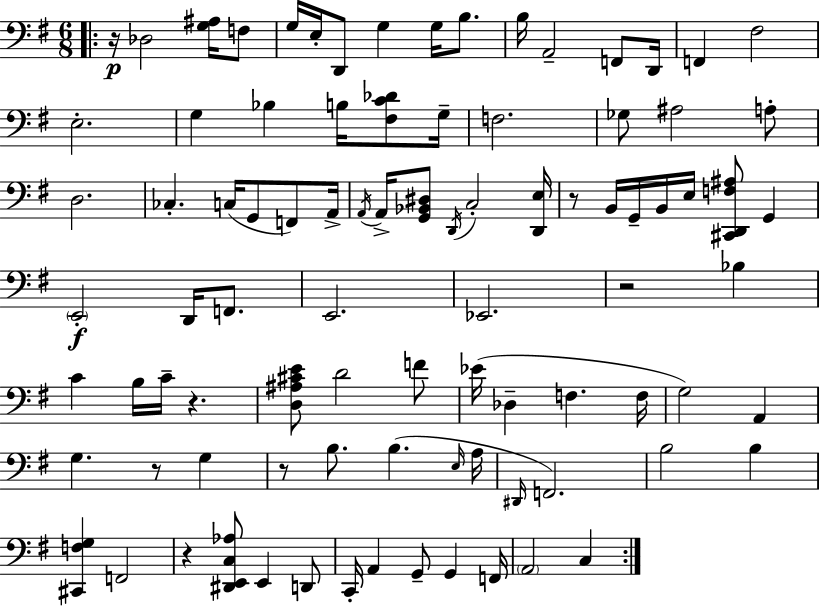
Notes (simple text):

R/s Db3/h [G3,A#3]/s F3/e G3/s E3/s D2/e G3/q G3/s B3/e. B3/s A2/h F2/e D2/s F2/q F#3/h E3/h. G3/q Bb3/q B3/s [F#3,C4,Db4]/e G3/s F3/h. Gb3/e A#3/h A3/e D3/h. Cb3/q. C3/s G2/e F2/e A2/s {A2/s} A2/s [G2,Bb2,D#3]/e {D2/s} C3/h [D2,E3]/s R/e B2/s G2/s B2/s E3/s [C#2,D2,F3,A#3]/e G2/q E2/h D2/s F2/e. E2/h. Eb2/h. R/h Bb3/q C4/q B3/s C4/s R/q. [D3,A#3,C#4,E4]/e D4/h F4/e Eb4/s Db3/q F3/q. F3/s G3/h A2/q G3/q. R/e G3/q R/e B3/e. B3/q. {E3/s} A3/s {D#2/s} F2/h. B3/h B3/q [C#2,F3,G3]/q F2/h R/q [D#2,E2,C3,Ab3]/e E2/q D2/e C2/s A2/q G2/e G2/q F2/s A2/h C3/q